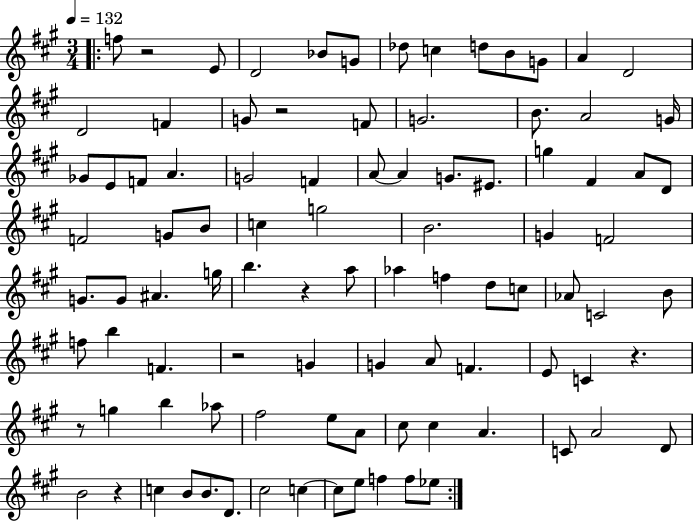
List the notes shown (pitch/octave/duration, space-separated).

F5/e R/h E4/e D4/h Bb4/e G4/e Db5/e C5/q D5/e B4/e G4/e A4/q D4/h D4/h F4/q G4/e R/h F4/e G4/h. B4/e. A4/h G4/s Gb4/e E4/e F4/e A4/q. G4/h F4/q A4/e A4/q G4/e. E#4/e. G5/q F#4/q A4/e D4/e F4/h G4/e B4/e C5/q G5/h B4/h. G4/q F4/h G4/e. G4/e A#4/q. G5/s B5/q. R/q A5/e Ab5/q F5/q D5/e C5/e Ab4/e C4/h B4/e F5/e B5/q F4/q. R/h G4/q G4/q A4/e F4/q. E4/e C4/q R/q. R/e G5/q B5/q Ab5/e F#5/h E5/e A4/e C#5/e C#5/q A4/q. C4/e A4/h D4/e B4/h R/q C5/q B4/e B4/e. D4/e. C#5/h C5/q C5/e E5/e F5/q F5/e Eb5/e